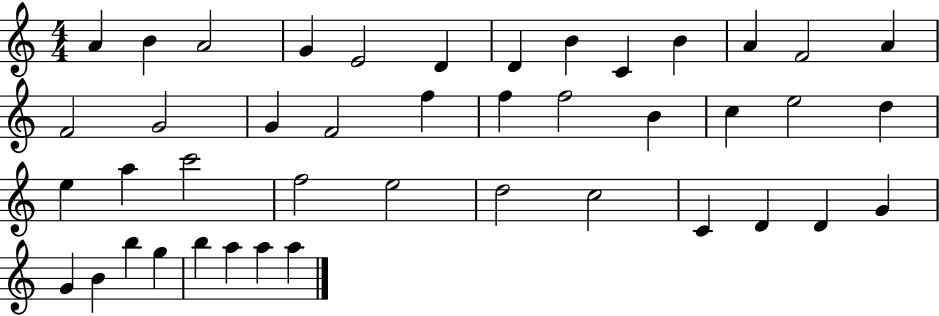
A4/q B4/q A4/h G4/q E4/h D4/q D4/q B4/q C4/q B4/q A4/q F4/h A4/q F4/h G4/h G4/q F4/h F5/q F5/q F5/h B4/q C5/q E5/h D5/q E5/q A5/q C6/h F5/h E5/h D5/h C5/h C4/q D4/q D4/q G4/q G4/q B4/q B5/q G5/q B5/q A5/q A5/q A5/q